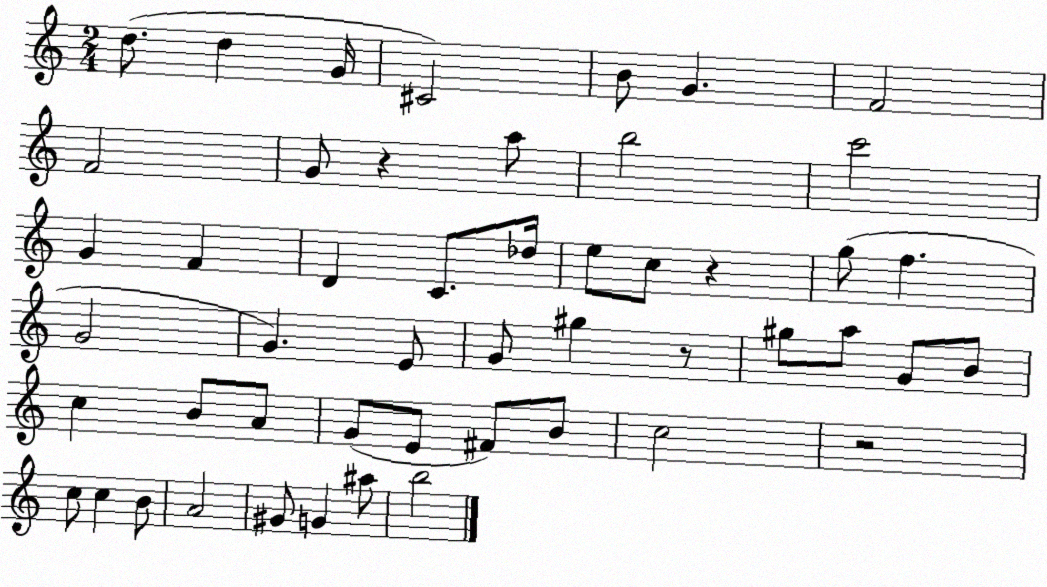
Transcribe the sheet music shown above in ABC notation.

X:1
T:
M:2/4
L:1/8
K:C
(d3/2 d2 G/2 | ^C4) | B G3 | F4 |
F4 | G z2 a | b4 | c'4 |
G2 F2 | D2 C3/2 _d/2 | e c z2 | (g f3 |
G4 | G3) E | G ^g2 z | ^g a =G B |
c2 B A | (G E ^F) B | c4 | z4 |
c c2 B | A4 | ^G =G2 ^a | b4 |]